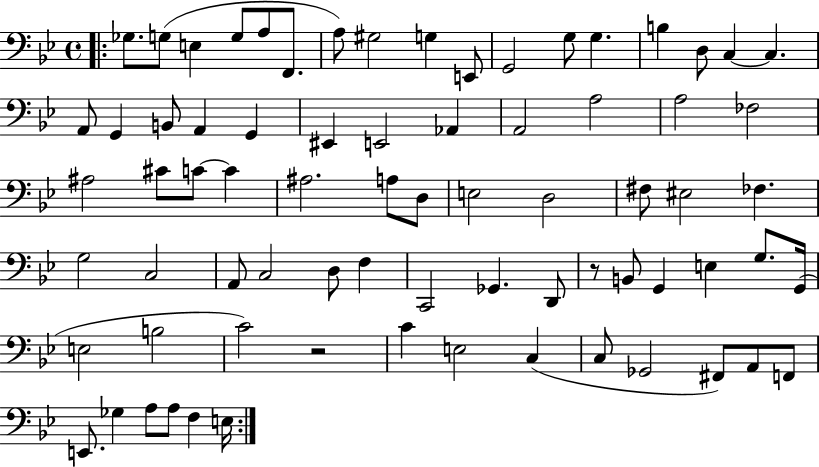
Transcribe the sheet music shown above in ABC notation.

X:1
T:
M:C
L:1/8
K:Bb clef=bass
|: _G,3/2 (=G, =E,2 =G, A, F,,3/2 | A,) ^G,4 =G,2 =E,, | G,,4 G, G,3 | =B,2 D, C,2- C,3 |
A,, G,,2 =B,, A,,2 G,,2 | ^E,,2 =E,,4 _A,,2 | A,,4 A,4 | A,4 _F,4 |
^A,4 ^C =C- =C2 | ^A,6 =A, D, | =E,4 D,4 | ^F, ^E,4 _F,3 |
G,4 C,4 | A,, C,4 D, F,2 | C,,4 _G,,3 D,, | z =B,, G,,2 =E,2 G,3/2 (G,,/2 |
=E,4 =B,4 | C4) z4 | C2 =E,4 (C,2 | C, _G,,4 ^F,,) A,, =F,, |
=E,,3/2 _G,2 A, A, F,2 =E,/2 :|